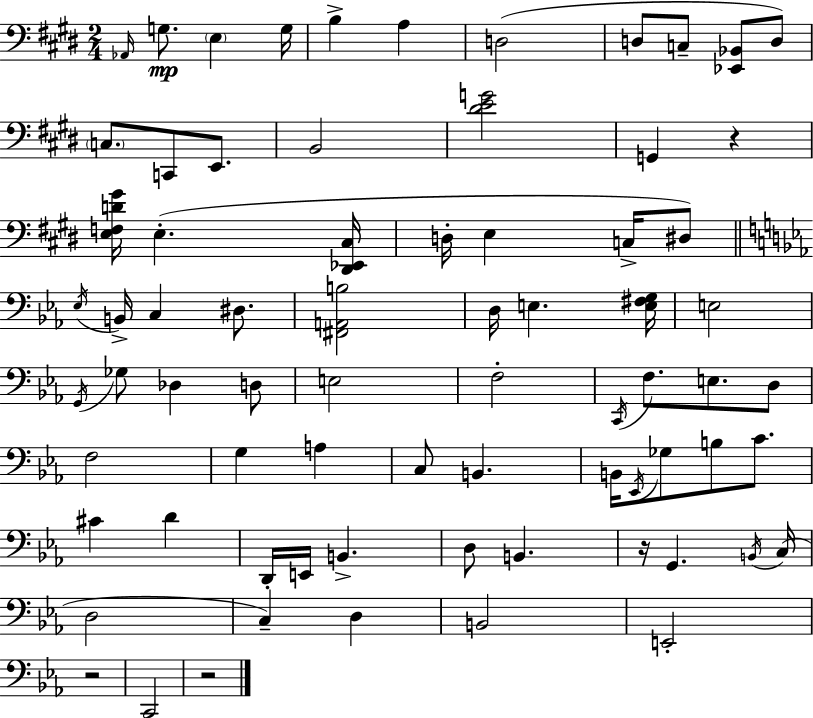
{
  \clef bass
  \numericTimeSignature
  \time 2/4
  \key e \major
  \grace { aes,16 }\mp g8. \parenthesize e4 g16 | b4-> a4 | d2( | d8 c8-- <ees, bes,>8 d8) | \break \parenthesize c8. c,8 e,8. | b,2 | <dis' e' g'>2 | g,4 r4 | \break <e f d' gis'>16 e4.-.( <dis, ees, cis>16 | d16-. e4 c16-> dis8) | \bar "||" \break \key ees \major \acciaccatura { ees16 } b,16-> c4 dis8. | <fis, a, b>2 | d16 e4. <e fis g>16 | e2 | \break \acciaccatura { g,16 } ges8 des4 d8 | e2 | f2-. | \acciaccatura { c,16 } f8. e8. d8 | \break f2 | g4 a4 | c8 b,4. | b,16 \acciaccatura { ees,16 } ges8 b8 c'8. | \break cis'4 d'4 | d,16-. e,16 b,4.-> | d8 b,4. | r16 g,4. \acciaccatura { b,16 }( c16 | \break d2 | c4--) d4 | b,2 | e,2-. | \break r2 | c,2 | r2 | \bar "|."
}